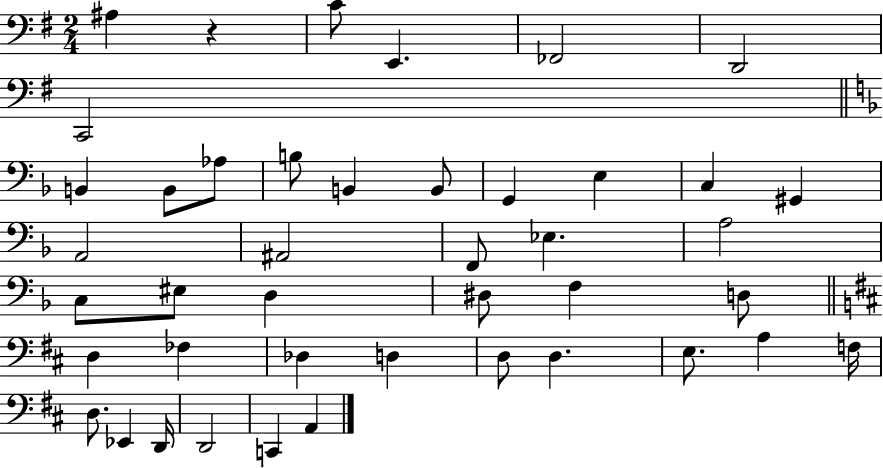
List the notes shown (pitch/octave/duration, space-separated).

A#3/q R/q C4/e E2/q. Fb2/h D2/h C2/h B2/q B2/e Ab3/e B3/e B2/q B2/e G2/q E3/q C3/q G#2/q A2/h A#2/h F2/e Eb3/q. A3/h C3/e E#3/e D3/q D#3/e F3/q D3/e D3/q Fb3/q Db3/q D3/q D3/e D3/q. E3/e. A3/q F3/s D3/e. Eb2/q D2/s D2/h C2/q A2/q